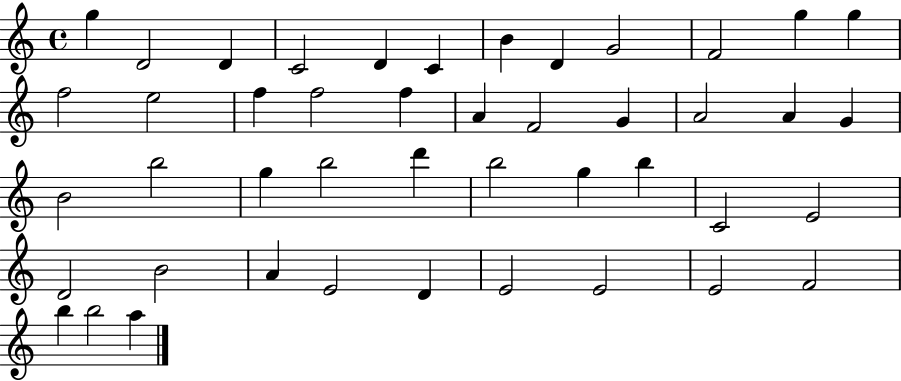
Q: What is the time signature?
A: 4/4